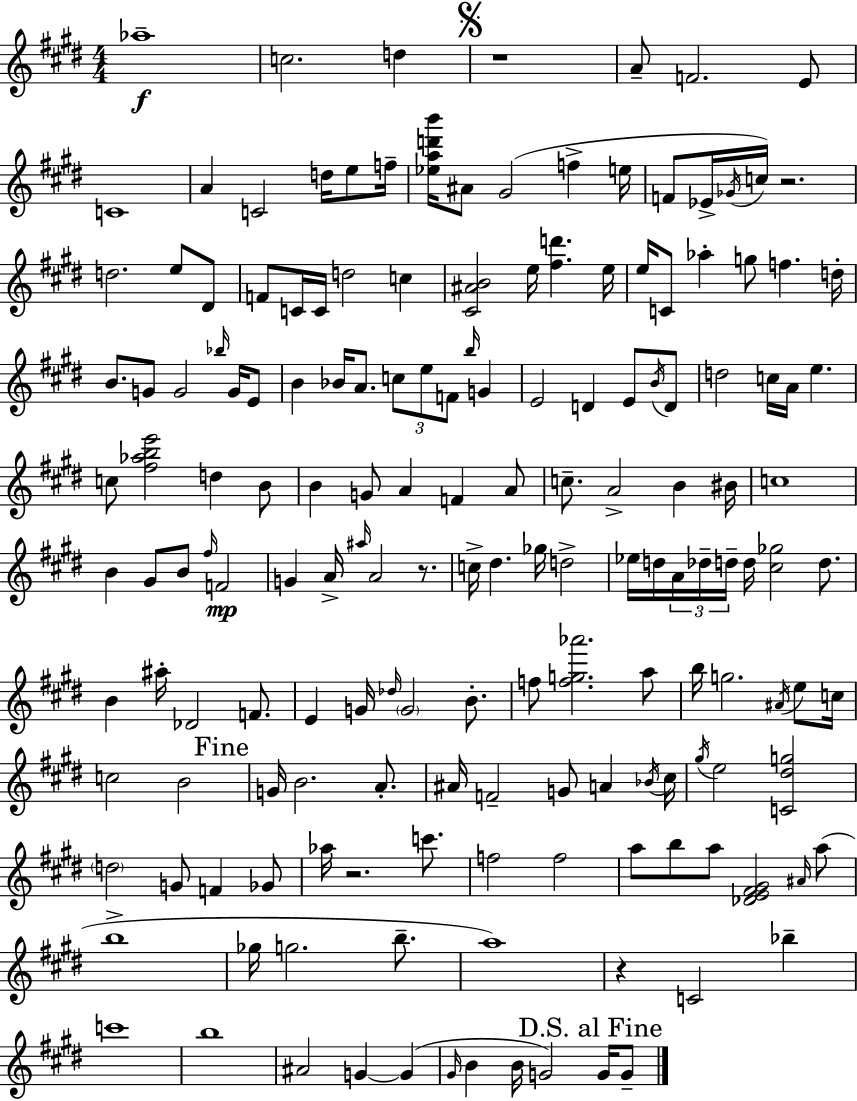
Ab5/w C5/h. D5/q R/w A4/e F4/h. E4/e C4/w A4/q C4/h D5/s E5/e F5/s [Eb5,A5,D6,B6]/s A#4/e G#4/h F5/q E5/s F4/e Eb4/s {Gb4/s} C5/s R/h. D5/h. E5/e D#4/e F4/e C4/s C4/s D5/h C5/q [C#4,A#4,B4]/h E5/s [F#5,D6]/q. E5/s E5/s C4/e Ab5/q G5/e F5/q. D5/s B4/e. G4/e G4/h {Bb5/s} G4/s E4/e B4/q Bb4/s A4/e. 3(C5/e E5/e F4/e) {B5/s} G4/q E4/h D4/q E4/e {B4/s} D4/e D5/h C5/s A4/s E5/q. C5/e [F#5,Ab5,B5,E6]/h D5/q B4/e B4/q G4/e A4/q F4/q A4/e C5/e. A4/h B4/q B#4/s C5/w B4/q G#4/e B4/e {F#5/s} F4/h G4/q A4/s {A#5/s} A4/h R/e. C5/s D#5/q. Gb5/s D5/h Eb5/s D5/s 3(A4/s Db5/s D5/s) D5/s [C#5,Gb5]/h D5/e. B4/q A#5/s Db4/h F4/e. E4/q G4/s {Db5/s} G4/h B4/e. F5/e [F5,G5,Ab6]/h. A5/e B5/s G5/h. {A#4/s} E5/e C5/s C5/h B4/h G4/s B4/h. A4/e. A#4/s F4/h G4/e A4/q {Bb4/s} C#5/s {G#5/s} E5/h [C4,D#5,G5]/h D5/h G4/e F4/q Gb4/e Ab5/s R/h. C6/e. F5/h F5/h A5/e B5/e A5/e [Db4,E4,F#4,G#4]/h {A#4/s} A5/e B5/w Gb5/s G5/h. B5/e. A5/w R/q C4/h Bb5/q C6/w B5/w A#4/h G4/q G4/q {G#4/s} B4/q B4/s G4/h G4/s G4/e